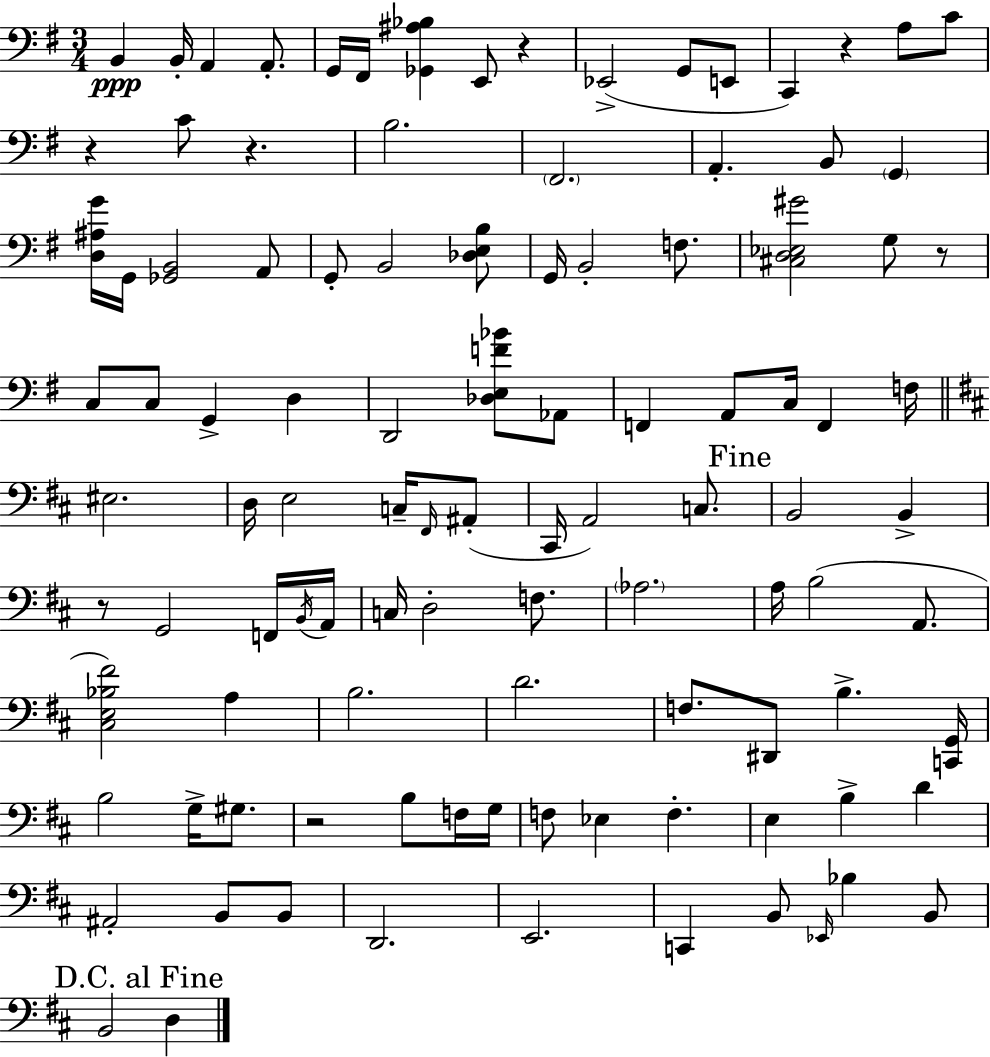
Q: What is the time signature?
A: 3/4